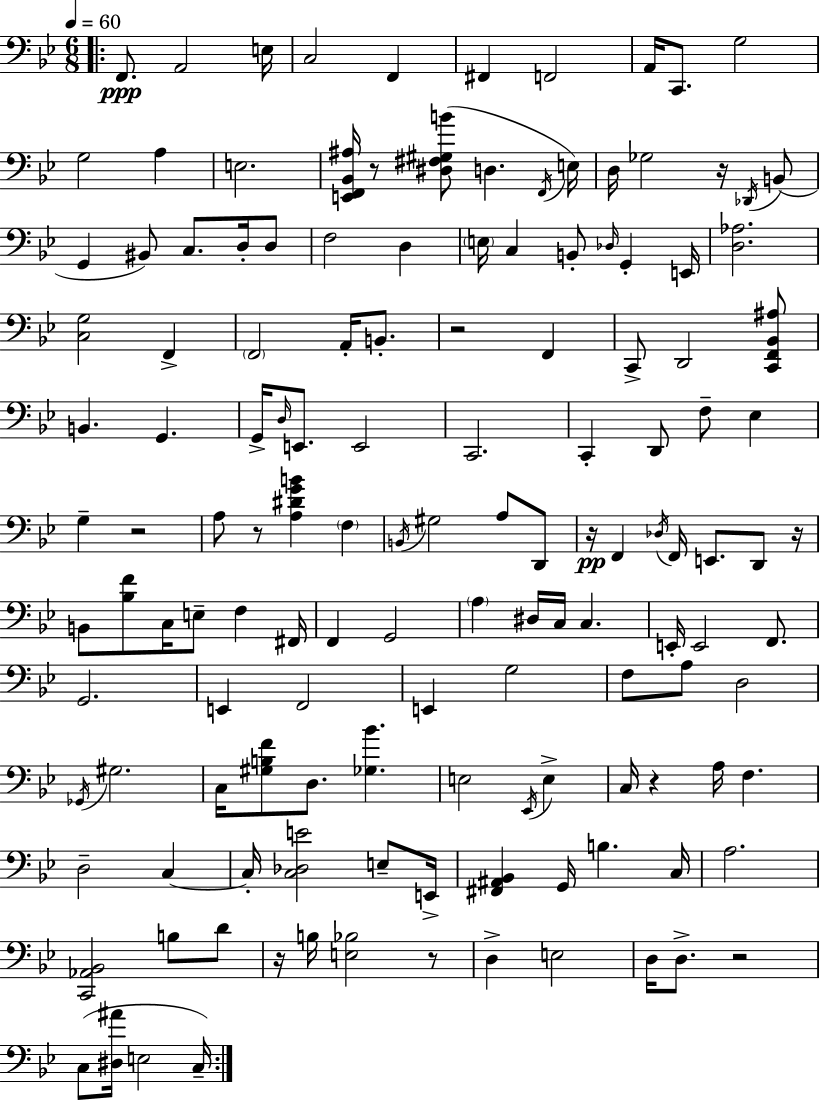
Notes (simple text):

F2/e. A2/h E3/s C3/h F2/q F#2/q F2/h A2/s C2/e. G3/h G3/h A3/q E3/h. [E2,F2,Bb2,A#3]/s R/e [D#3,F#3,G#3,B4]/e D3/q. {F2/s} E3/s D3/s Gb3/h R/s {Db2/s} B2/e G2/q B#2/e C3/e. D3/s D3/e F3/h D3/q E3/s C3/q B2/e {Db3/s} G2/q E2/s [D3,Ab3]/h. [C3,G3]/h F2/q F2/h A2/s B2/e. R/h F2/q C2/e D2/h [C2,F2,Bb2,A#3]/e B2/q. G2/q. G2/s {D3/s} E2/e. E2/h C2/h. C2/q D2/e F3/e Eb3/q G3/q R/h A3/e R/e [A3,D#4,G4,B4]/q F3/q {B2/s} G#3/h A3/e D2/e R/s F2/q {Db3/s} F2/s E2/e. D2/e R/s B2/e [Bb3,F4]/e C3/s E3/e F3/q F#2/s F2/q G2/h A3/q D#3/s C3/s C3/q. E2/s E2/h F2/e. G2/h. E2/q F2/h E2/q G3/h F3/e A3/e D3/h {Gb2/s} G#3/h. C3/s [G#3,B3,F4]/e D3/e. [Gb3,Bb4]/q. E3/h {Eb2/s} E3/q C3/s R/q A3/s F3/q. D3/h C3/q C3/s [C3,Db3,E4]/h E3/e E2/s [F#2,A#2,Bb2]/q G2/s B3/q. C3/s A3/h. [C2,Ab2,Bb2]/h B3/e D4/e R/s B3/s [E3,Bb3]/h R/e D3/q E3/h D3/s D3/e. R/h C3/e [D#3,A#4]/s E3/h C3/s